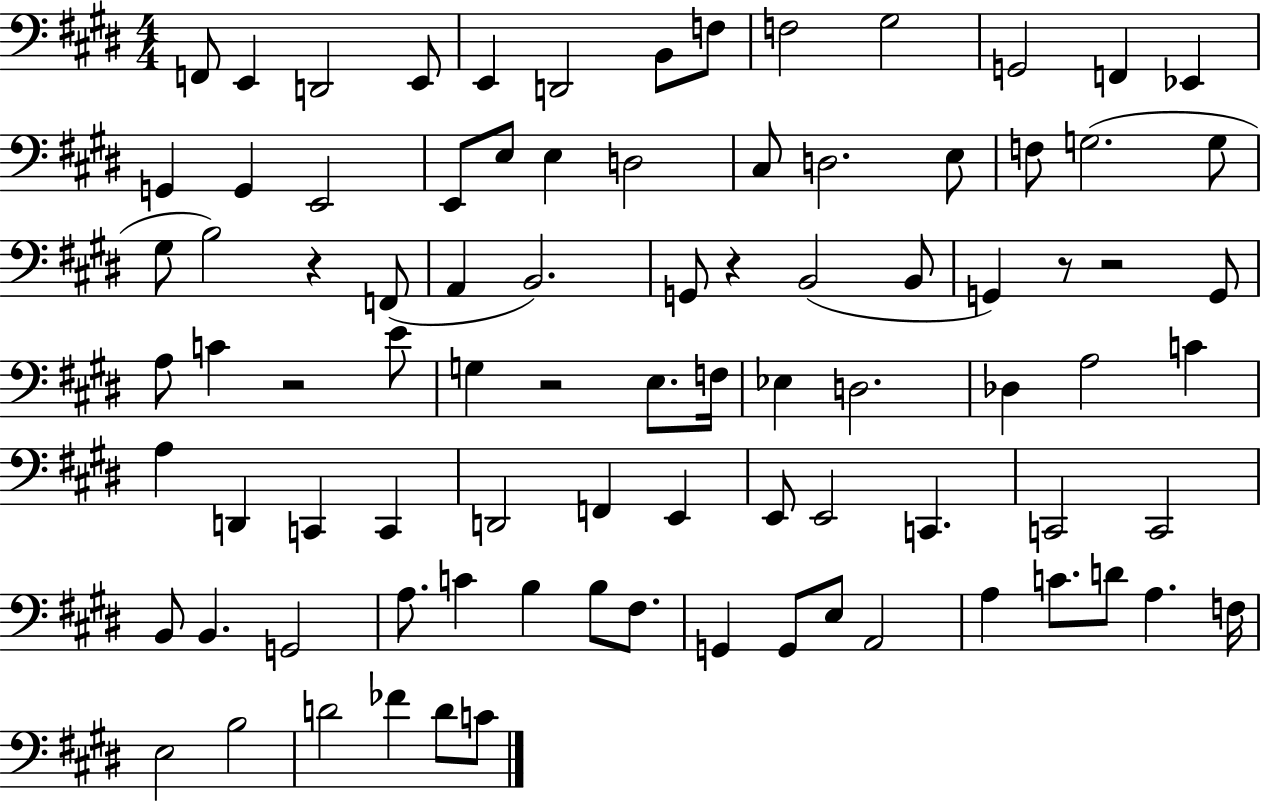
X:1
T:
M:4/4
L:1/8
K:E clef=bass
=F,, E,,2 =D,,4 E,, | E,,2 =D,,4 B,, =F, | =F,4 G,4 | =G,,4 =F,,2 _E,,2 |
=G,,2 =G,,2 E,,4 | E,, E, E,2 =D,4 | C, =D,6 E, | =F, (=G,6 =G, |
G, B,4) z2 (=F,, | A,,2 B,,6) | =G,, z2 (B,,4 B,, | =G,,2) z z4 =G,, |
A, =C2 z4 E | =G,2 z4 E,3/2 =F,/2 | _E,2 =D,6 | _D,2 A,4 =C2 |
A,2 =D,,2 =C,,2 =C,,2 | =D,,4 =F,,2 E,,2 | E,, E,,4 =C,,3 | =C,,4 =C,,4 |
B,, B,,3 =G,,4 | A,3/2 =C2 B,2 B, F,3/2 | =G,,2 =G,, E, A,,4 | A,2 =C3/2 =D A,3 =F,/2 |
E,4 B,4 | =D4 _F2 =D =C |]